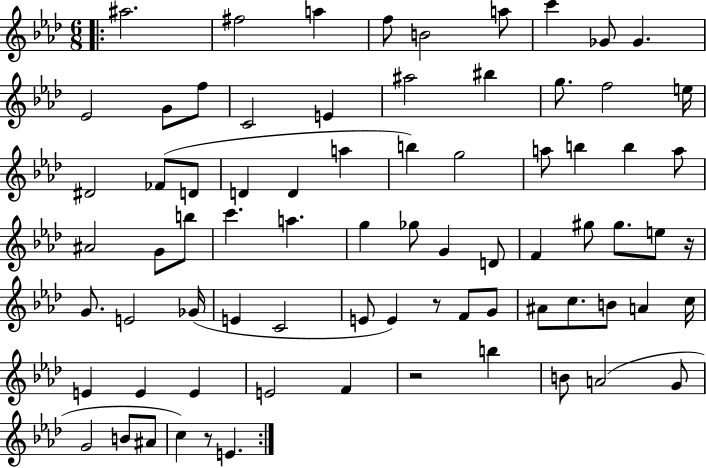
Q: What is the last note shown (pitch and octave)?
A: E4